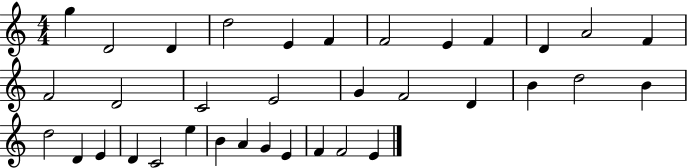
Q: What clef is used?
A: treble